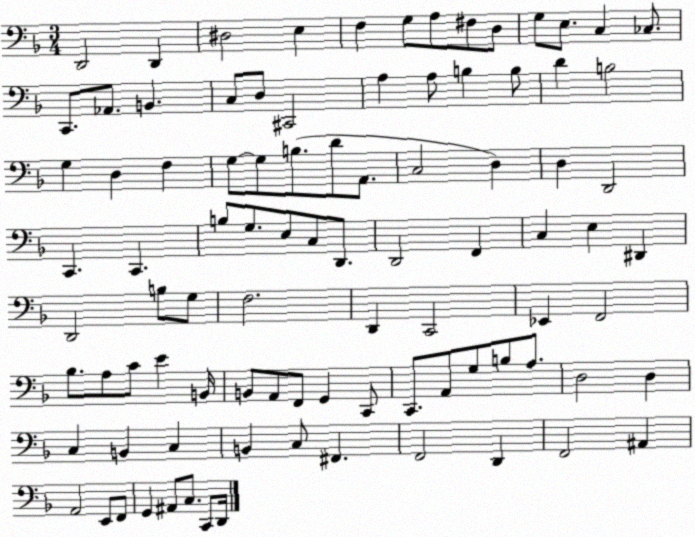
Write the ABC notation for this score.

X:1
T:
M:3/4
L:1/8
K:F clef=bass
D,,4 D,,2 | ^D,4 E,2 | F,2 G, A, ^F, D, | G, E,3/2 C,2 _C,3/2 |
C,,3/2 _A,,3/2 =B,,3 | C, D, ^C,,4 | A,2 A, =B,2 =B, | D2 =B,4 |
G,2 D,2 F,2 | G,- G, (=B,3/2 D A,,3/2 | C,4 D,2) | D,2 D,,4 |
C,,3 C,,3 | =B, G,3/2 E, C, D,,3/2 | D,,4 F,,2 | C,2 E,2 ^D,,2 |
D,,4 =B, G, | F,6 | D,,2 C,,4 | _E,,2 F,,4 |
B,3/2 A, C E2 =B,,/2 | =B,, A,, F,, G,,2 C,, | C,,3/2 A,, G, =B, A,3/2 | D,4 D,2 |
C,2 =B,,2 C,2 | =B,,2 C, ^F,,3 | F,,4 D,,2 | F,,4 ^A,,2 |
A,,4 E,, F,, | G,,2 ^A,, C,3/2 C,, D,,/2 |]